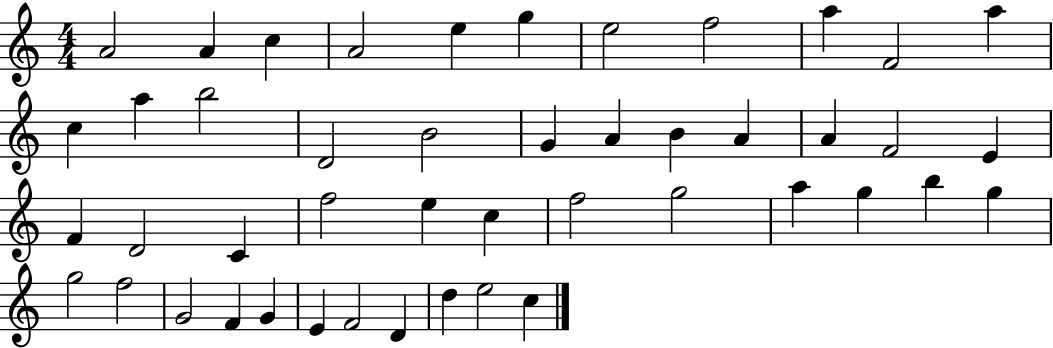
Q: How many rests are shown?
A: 0